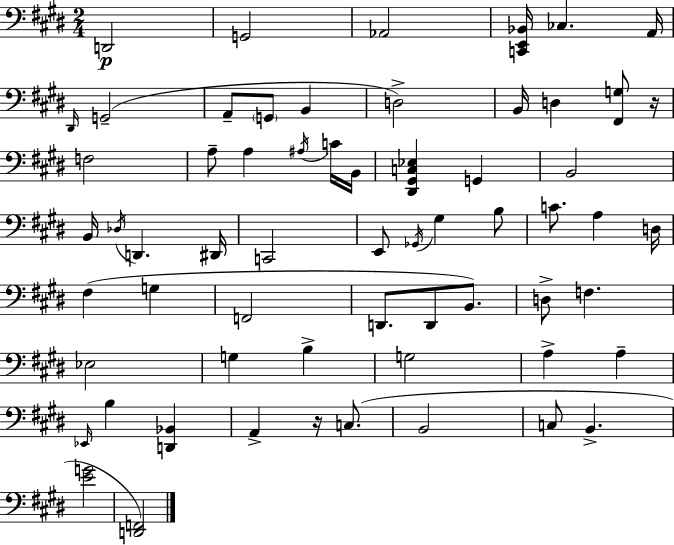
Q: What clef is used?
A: bass